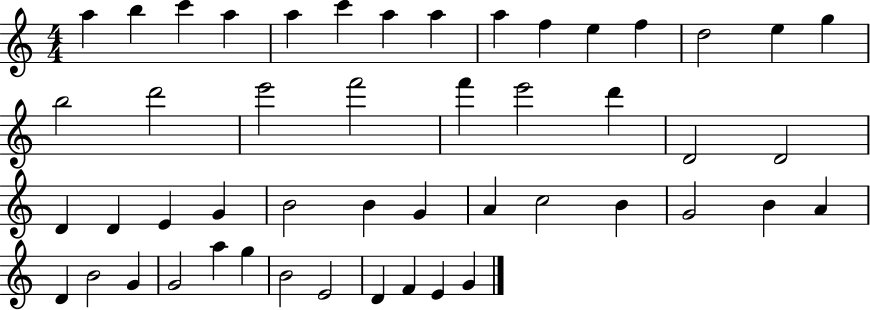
{
  \clef treble
  \numericTimeSignature
  \time 4/4
  \key c \major
  a''4 b''4 c'''4 a''4 | a''4 c'''4 a''4 a''4 | a''4 f''4 e''4 f''4 | d''2 e''4 g''4 | \break b''2 d'''2 | e'''2 f'''2 | f'''4 e'''2 d'''4 | d'2 d'2 | \break d'4 d'4 e'4 g'4 | b'2 b'4 g'4 | a'4 c''2 b'4 | g'2 b'4 a'4 | \break d'4 b'2 g'4 | g'2 a''4 g''4 | b'2 e'2 | d'4 f'4 e'4 g'4 | \break \bar "|."
}